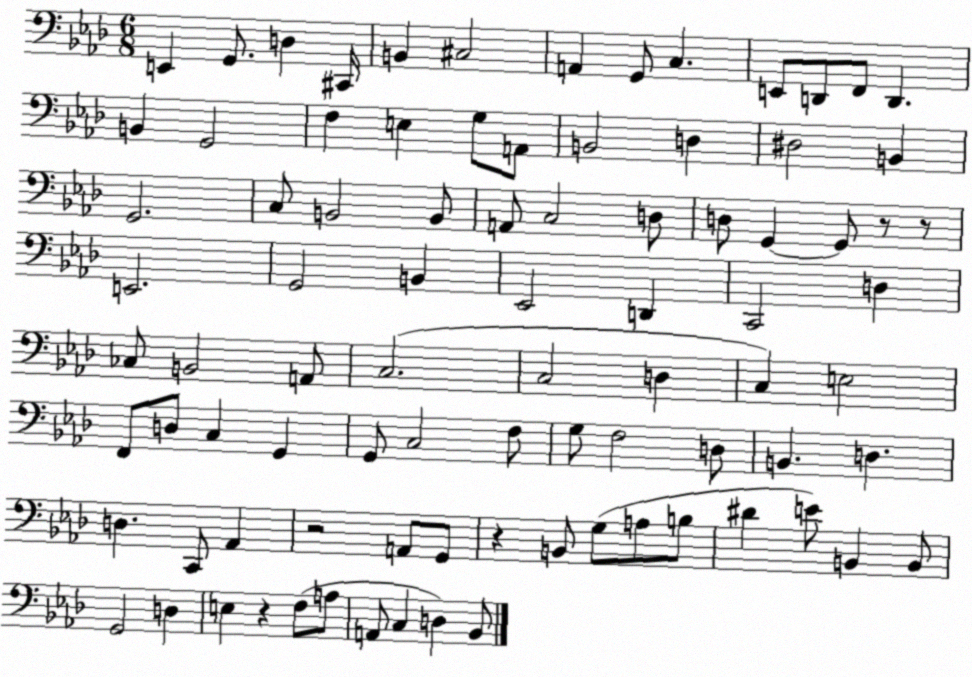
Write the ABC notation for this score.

X:1
T:
M:6/8
L:1/8
K:Ab clef=bass
=E,,2 G,,3/2 =D,2 ^C,,/2 | =B,,2 ^C,4 | =A,,2 G,, C,3 | =E,, =D,, F,, =D,,3 |
=B,,2 G,,4 | F,2 =E,2 G, =A,, | =B,,4 =D,2 | ^D,4 =B,,2 |
G,,6 | C, =B,,4 =B,, | =A,, C,4 =D, | =D, G,,2- G,, z z |
=E,,6 | G,,4 =B,,2 | E,,4 =D,,2 | C,,4 =D,2 |
_C, =B,,4 =A,, | (C,6 | C,4 =D,2 | C,2) =E,4 |
F,, =D, C,2 G,,2 | G,, C,4 F, | G, F,4 =D, | =B,,3 =D,3 |
=D,3 C,, A,,2 | z4 =A,, G,, | z2 =B,, (G, =A, =B, | ^D2 =E) =B,,2 =B,, |
G,,4 =D,2 | =E,2 z2 (F, =A, | =A,, C,2 =D,2) B,, |]